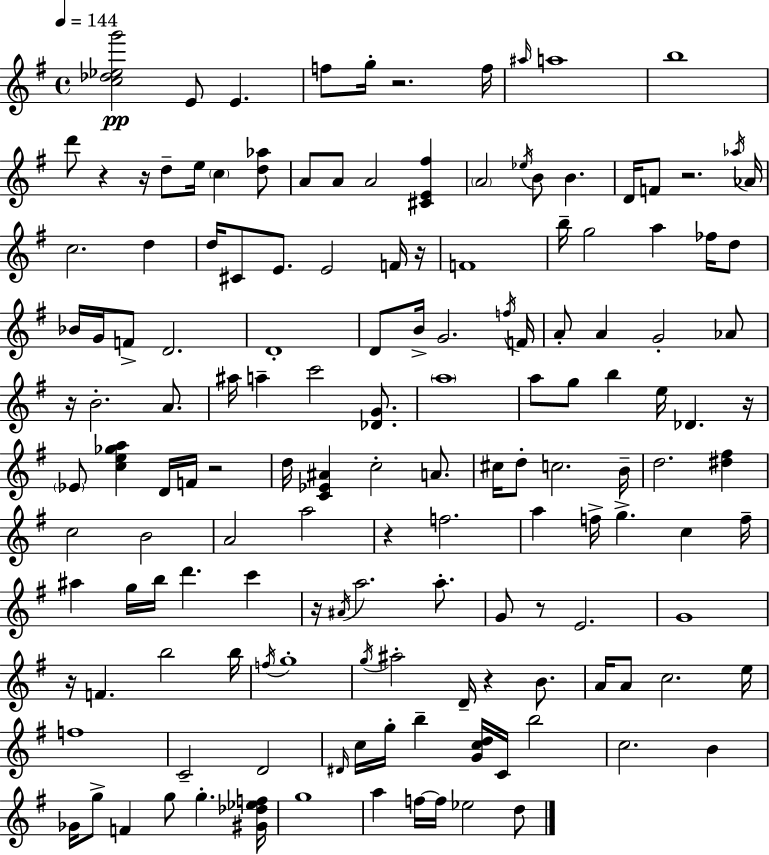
[C5,Db5,Eb5,G6]/h E4/e E4/q. F5/e G5/s R/h. F5/s {A#5/s} A5/w B5/w D6/e R/q R/s D5/e E5/s C5/q [D5,Ab5]/e A4/e A4/e A4/h [C#4,E4,F#5]/q A4/h {Eb5/s} B4/e B4/q. D4/s F4/e R/h. {Ab5/s} Ab4/s C5/h. D5/q D5/s C#4/e E4/e. E4/h F4/s R/s F4/w B5/s G5/h A5/q Fb5/s D5/e Bb4/s G4/s F4/e D4/h. D4/w D4/e B4/s G4/h. {F5/s} F4/s A4/e A4/q G4/h Ab4/e R/s B4/h. A4/e. A#5/s A5/q C6/h [Db4,G4]/e. A5/w A5/e G5/e B5/q E5/s Db4/q. R/s Eb4/e [C5,E5,Gb5,A5]/q D4/s F4/s R/h D5/s [C4,Eb4,A#4]/q C5/h A4/e. C#5/s D5/e C5/h. B4/s D5/h. [D#5,F#5]/q C5/h B4/h A4/h A5/h R/q F5/h. A5/q F5/s G5/q. C5/q F5/s A#5/q G5/s B5/s D6/q. C6/q R/s {A#4/s} A5/h. A5/e. G4/e R/e E4/h. G4/w R/s F4/q. B5/h B5/s {F5/s} G5/w {G5/s} A#5/h D4/s R/q B4/e. A4/s A4/e C5/h. E5/s F5/w C4/h D4/h {D#4/s} C5/s G5/s B5/q [G4,C5,D5]/s C4/s B5/h C5/h. B4/q Gb4/s G5/e F4/q G5/e G5/q. [G#4,Db5,Eb5,F5]/s G5/w A5/q F5/s F5/s Eb5/h D5/e